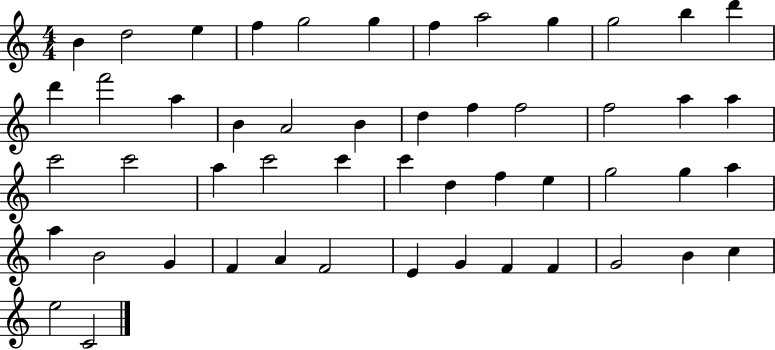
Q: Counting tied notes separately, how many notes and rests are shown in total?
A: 51